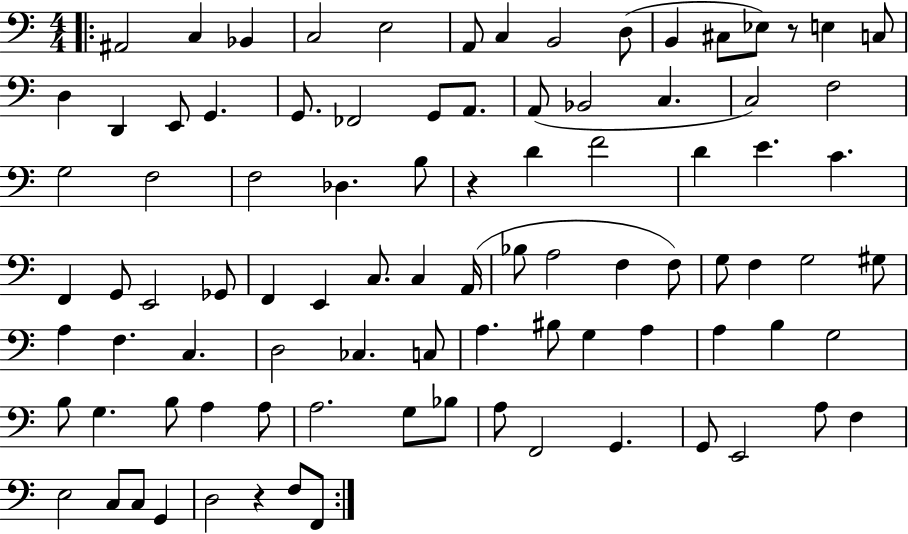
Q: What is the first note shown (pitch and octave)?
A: A#2